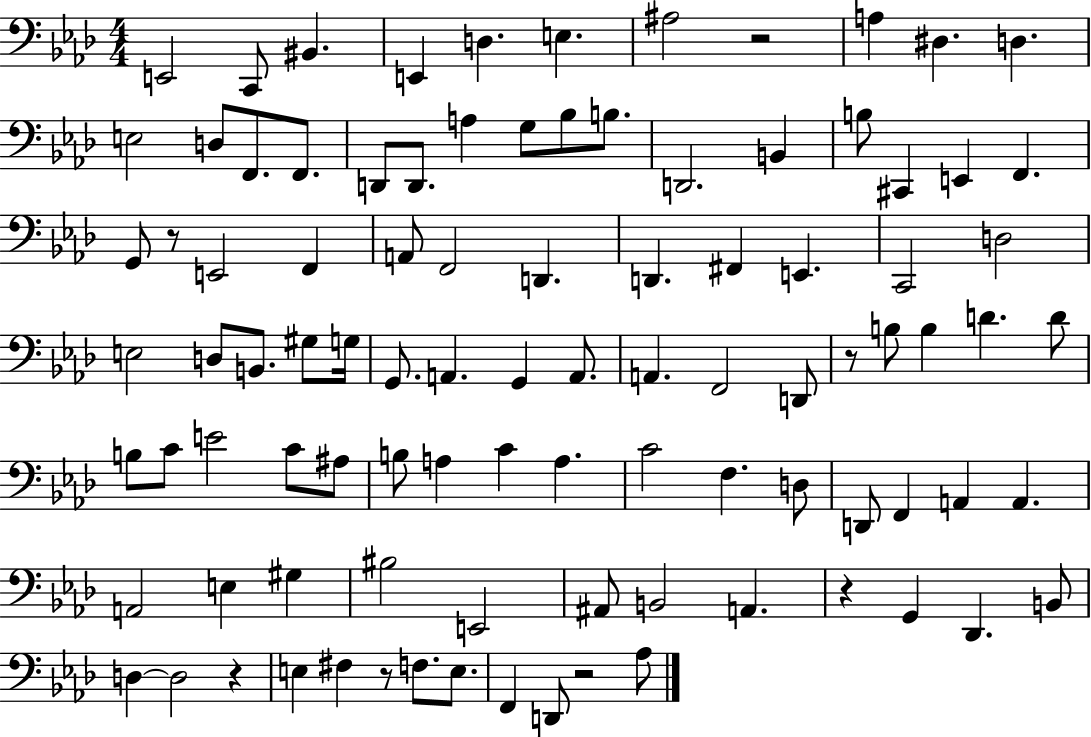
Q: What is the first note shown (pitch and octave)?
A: E2